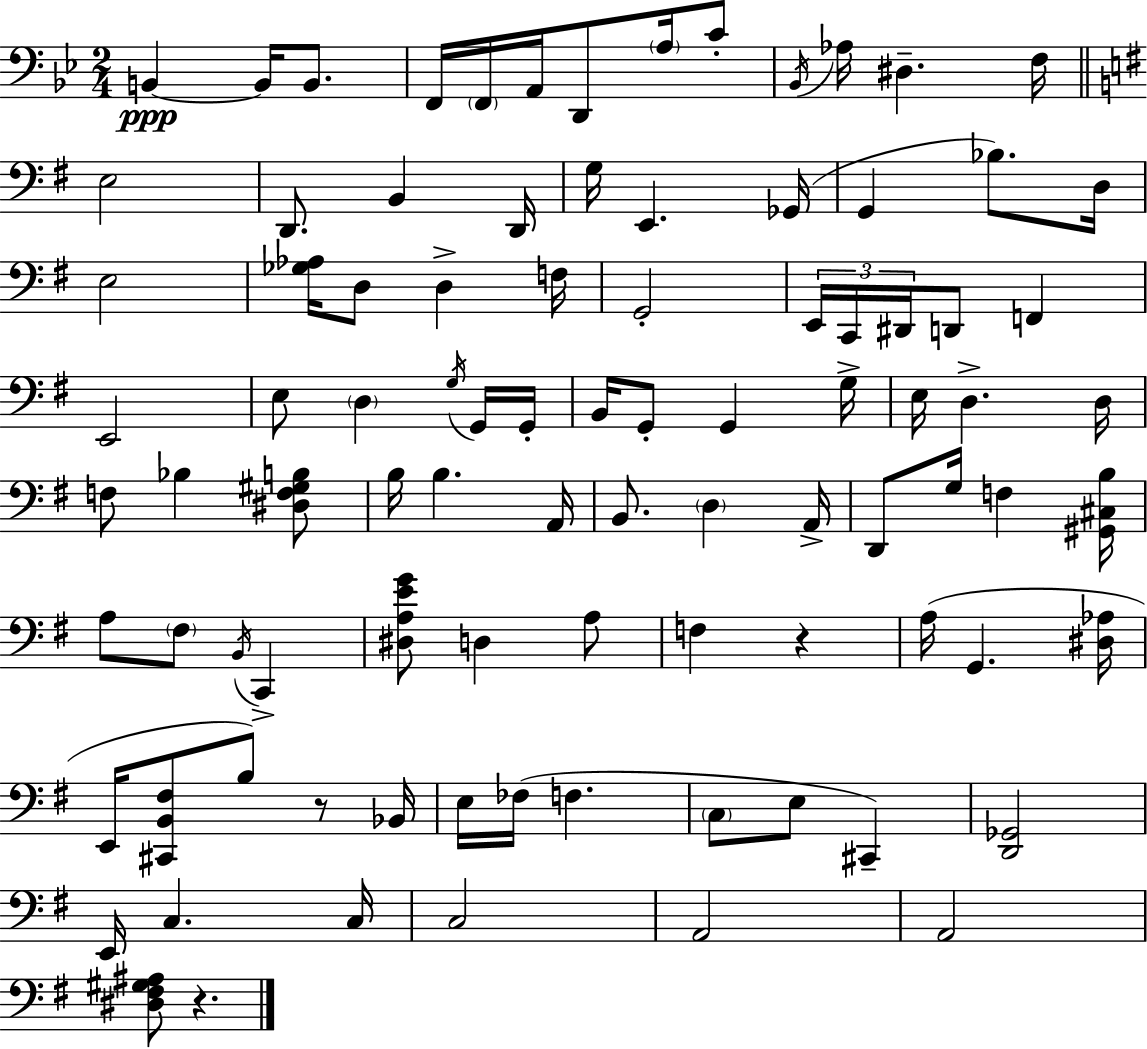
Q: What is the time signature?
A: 2/4